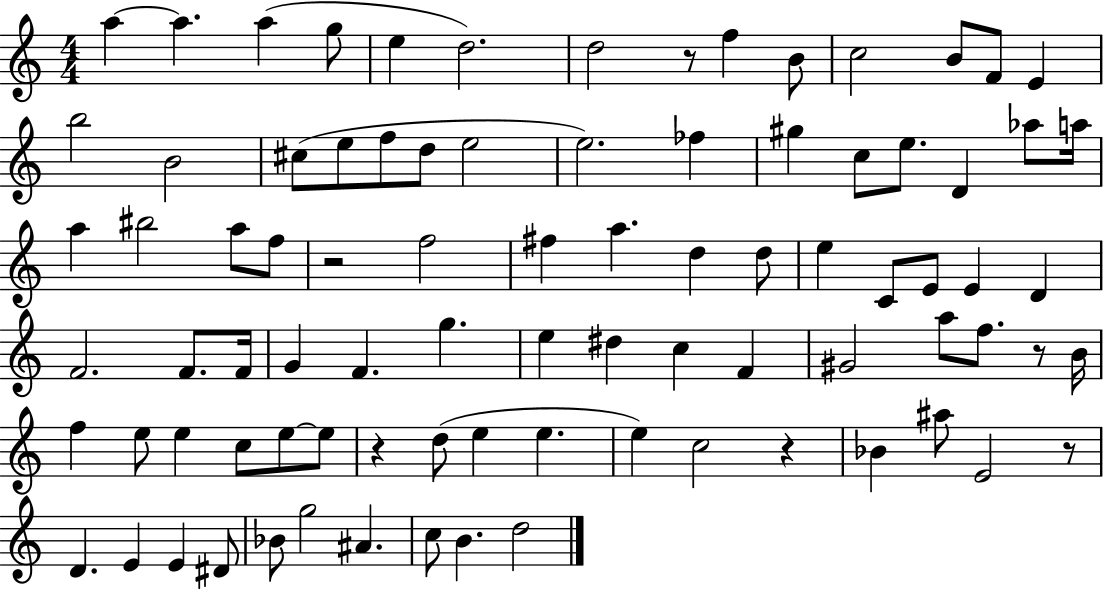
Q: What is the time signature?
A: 4/4